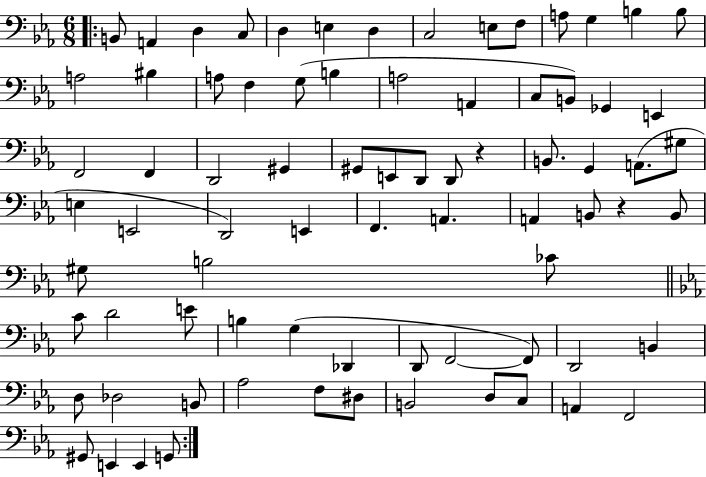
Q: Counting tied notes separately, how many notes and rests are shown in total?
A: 78